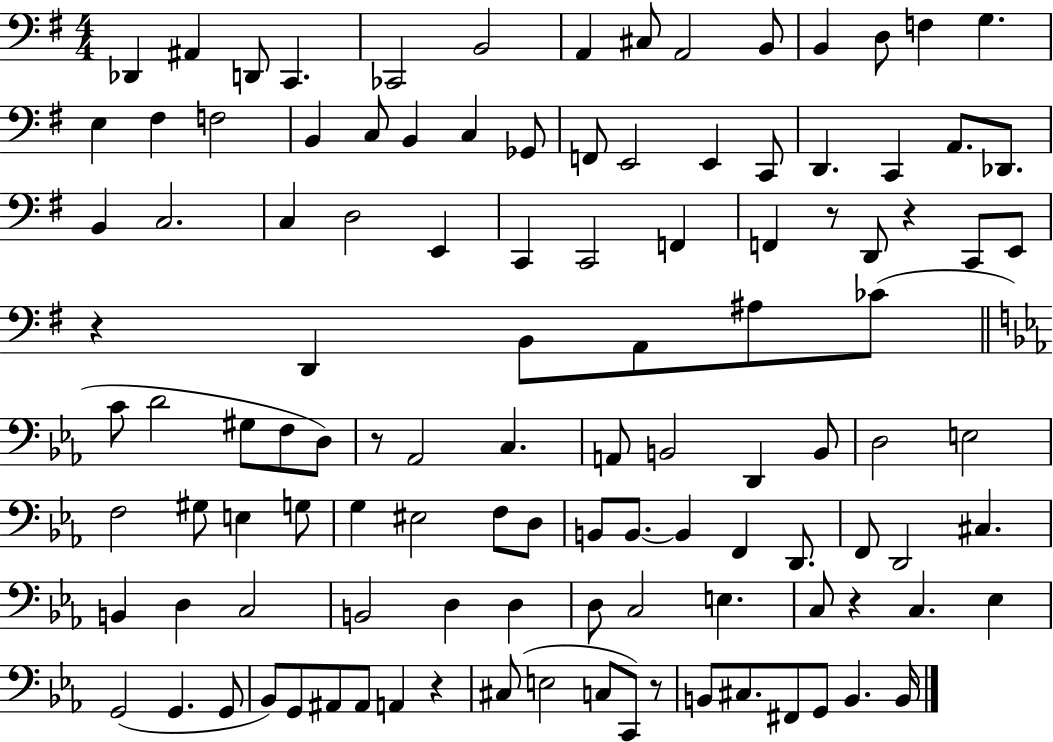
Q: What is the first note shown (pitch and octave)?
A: Db2